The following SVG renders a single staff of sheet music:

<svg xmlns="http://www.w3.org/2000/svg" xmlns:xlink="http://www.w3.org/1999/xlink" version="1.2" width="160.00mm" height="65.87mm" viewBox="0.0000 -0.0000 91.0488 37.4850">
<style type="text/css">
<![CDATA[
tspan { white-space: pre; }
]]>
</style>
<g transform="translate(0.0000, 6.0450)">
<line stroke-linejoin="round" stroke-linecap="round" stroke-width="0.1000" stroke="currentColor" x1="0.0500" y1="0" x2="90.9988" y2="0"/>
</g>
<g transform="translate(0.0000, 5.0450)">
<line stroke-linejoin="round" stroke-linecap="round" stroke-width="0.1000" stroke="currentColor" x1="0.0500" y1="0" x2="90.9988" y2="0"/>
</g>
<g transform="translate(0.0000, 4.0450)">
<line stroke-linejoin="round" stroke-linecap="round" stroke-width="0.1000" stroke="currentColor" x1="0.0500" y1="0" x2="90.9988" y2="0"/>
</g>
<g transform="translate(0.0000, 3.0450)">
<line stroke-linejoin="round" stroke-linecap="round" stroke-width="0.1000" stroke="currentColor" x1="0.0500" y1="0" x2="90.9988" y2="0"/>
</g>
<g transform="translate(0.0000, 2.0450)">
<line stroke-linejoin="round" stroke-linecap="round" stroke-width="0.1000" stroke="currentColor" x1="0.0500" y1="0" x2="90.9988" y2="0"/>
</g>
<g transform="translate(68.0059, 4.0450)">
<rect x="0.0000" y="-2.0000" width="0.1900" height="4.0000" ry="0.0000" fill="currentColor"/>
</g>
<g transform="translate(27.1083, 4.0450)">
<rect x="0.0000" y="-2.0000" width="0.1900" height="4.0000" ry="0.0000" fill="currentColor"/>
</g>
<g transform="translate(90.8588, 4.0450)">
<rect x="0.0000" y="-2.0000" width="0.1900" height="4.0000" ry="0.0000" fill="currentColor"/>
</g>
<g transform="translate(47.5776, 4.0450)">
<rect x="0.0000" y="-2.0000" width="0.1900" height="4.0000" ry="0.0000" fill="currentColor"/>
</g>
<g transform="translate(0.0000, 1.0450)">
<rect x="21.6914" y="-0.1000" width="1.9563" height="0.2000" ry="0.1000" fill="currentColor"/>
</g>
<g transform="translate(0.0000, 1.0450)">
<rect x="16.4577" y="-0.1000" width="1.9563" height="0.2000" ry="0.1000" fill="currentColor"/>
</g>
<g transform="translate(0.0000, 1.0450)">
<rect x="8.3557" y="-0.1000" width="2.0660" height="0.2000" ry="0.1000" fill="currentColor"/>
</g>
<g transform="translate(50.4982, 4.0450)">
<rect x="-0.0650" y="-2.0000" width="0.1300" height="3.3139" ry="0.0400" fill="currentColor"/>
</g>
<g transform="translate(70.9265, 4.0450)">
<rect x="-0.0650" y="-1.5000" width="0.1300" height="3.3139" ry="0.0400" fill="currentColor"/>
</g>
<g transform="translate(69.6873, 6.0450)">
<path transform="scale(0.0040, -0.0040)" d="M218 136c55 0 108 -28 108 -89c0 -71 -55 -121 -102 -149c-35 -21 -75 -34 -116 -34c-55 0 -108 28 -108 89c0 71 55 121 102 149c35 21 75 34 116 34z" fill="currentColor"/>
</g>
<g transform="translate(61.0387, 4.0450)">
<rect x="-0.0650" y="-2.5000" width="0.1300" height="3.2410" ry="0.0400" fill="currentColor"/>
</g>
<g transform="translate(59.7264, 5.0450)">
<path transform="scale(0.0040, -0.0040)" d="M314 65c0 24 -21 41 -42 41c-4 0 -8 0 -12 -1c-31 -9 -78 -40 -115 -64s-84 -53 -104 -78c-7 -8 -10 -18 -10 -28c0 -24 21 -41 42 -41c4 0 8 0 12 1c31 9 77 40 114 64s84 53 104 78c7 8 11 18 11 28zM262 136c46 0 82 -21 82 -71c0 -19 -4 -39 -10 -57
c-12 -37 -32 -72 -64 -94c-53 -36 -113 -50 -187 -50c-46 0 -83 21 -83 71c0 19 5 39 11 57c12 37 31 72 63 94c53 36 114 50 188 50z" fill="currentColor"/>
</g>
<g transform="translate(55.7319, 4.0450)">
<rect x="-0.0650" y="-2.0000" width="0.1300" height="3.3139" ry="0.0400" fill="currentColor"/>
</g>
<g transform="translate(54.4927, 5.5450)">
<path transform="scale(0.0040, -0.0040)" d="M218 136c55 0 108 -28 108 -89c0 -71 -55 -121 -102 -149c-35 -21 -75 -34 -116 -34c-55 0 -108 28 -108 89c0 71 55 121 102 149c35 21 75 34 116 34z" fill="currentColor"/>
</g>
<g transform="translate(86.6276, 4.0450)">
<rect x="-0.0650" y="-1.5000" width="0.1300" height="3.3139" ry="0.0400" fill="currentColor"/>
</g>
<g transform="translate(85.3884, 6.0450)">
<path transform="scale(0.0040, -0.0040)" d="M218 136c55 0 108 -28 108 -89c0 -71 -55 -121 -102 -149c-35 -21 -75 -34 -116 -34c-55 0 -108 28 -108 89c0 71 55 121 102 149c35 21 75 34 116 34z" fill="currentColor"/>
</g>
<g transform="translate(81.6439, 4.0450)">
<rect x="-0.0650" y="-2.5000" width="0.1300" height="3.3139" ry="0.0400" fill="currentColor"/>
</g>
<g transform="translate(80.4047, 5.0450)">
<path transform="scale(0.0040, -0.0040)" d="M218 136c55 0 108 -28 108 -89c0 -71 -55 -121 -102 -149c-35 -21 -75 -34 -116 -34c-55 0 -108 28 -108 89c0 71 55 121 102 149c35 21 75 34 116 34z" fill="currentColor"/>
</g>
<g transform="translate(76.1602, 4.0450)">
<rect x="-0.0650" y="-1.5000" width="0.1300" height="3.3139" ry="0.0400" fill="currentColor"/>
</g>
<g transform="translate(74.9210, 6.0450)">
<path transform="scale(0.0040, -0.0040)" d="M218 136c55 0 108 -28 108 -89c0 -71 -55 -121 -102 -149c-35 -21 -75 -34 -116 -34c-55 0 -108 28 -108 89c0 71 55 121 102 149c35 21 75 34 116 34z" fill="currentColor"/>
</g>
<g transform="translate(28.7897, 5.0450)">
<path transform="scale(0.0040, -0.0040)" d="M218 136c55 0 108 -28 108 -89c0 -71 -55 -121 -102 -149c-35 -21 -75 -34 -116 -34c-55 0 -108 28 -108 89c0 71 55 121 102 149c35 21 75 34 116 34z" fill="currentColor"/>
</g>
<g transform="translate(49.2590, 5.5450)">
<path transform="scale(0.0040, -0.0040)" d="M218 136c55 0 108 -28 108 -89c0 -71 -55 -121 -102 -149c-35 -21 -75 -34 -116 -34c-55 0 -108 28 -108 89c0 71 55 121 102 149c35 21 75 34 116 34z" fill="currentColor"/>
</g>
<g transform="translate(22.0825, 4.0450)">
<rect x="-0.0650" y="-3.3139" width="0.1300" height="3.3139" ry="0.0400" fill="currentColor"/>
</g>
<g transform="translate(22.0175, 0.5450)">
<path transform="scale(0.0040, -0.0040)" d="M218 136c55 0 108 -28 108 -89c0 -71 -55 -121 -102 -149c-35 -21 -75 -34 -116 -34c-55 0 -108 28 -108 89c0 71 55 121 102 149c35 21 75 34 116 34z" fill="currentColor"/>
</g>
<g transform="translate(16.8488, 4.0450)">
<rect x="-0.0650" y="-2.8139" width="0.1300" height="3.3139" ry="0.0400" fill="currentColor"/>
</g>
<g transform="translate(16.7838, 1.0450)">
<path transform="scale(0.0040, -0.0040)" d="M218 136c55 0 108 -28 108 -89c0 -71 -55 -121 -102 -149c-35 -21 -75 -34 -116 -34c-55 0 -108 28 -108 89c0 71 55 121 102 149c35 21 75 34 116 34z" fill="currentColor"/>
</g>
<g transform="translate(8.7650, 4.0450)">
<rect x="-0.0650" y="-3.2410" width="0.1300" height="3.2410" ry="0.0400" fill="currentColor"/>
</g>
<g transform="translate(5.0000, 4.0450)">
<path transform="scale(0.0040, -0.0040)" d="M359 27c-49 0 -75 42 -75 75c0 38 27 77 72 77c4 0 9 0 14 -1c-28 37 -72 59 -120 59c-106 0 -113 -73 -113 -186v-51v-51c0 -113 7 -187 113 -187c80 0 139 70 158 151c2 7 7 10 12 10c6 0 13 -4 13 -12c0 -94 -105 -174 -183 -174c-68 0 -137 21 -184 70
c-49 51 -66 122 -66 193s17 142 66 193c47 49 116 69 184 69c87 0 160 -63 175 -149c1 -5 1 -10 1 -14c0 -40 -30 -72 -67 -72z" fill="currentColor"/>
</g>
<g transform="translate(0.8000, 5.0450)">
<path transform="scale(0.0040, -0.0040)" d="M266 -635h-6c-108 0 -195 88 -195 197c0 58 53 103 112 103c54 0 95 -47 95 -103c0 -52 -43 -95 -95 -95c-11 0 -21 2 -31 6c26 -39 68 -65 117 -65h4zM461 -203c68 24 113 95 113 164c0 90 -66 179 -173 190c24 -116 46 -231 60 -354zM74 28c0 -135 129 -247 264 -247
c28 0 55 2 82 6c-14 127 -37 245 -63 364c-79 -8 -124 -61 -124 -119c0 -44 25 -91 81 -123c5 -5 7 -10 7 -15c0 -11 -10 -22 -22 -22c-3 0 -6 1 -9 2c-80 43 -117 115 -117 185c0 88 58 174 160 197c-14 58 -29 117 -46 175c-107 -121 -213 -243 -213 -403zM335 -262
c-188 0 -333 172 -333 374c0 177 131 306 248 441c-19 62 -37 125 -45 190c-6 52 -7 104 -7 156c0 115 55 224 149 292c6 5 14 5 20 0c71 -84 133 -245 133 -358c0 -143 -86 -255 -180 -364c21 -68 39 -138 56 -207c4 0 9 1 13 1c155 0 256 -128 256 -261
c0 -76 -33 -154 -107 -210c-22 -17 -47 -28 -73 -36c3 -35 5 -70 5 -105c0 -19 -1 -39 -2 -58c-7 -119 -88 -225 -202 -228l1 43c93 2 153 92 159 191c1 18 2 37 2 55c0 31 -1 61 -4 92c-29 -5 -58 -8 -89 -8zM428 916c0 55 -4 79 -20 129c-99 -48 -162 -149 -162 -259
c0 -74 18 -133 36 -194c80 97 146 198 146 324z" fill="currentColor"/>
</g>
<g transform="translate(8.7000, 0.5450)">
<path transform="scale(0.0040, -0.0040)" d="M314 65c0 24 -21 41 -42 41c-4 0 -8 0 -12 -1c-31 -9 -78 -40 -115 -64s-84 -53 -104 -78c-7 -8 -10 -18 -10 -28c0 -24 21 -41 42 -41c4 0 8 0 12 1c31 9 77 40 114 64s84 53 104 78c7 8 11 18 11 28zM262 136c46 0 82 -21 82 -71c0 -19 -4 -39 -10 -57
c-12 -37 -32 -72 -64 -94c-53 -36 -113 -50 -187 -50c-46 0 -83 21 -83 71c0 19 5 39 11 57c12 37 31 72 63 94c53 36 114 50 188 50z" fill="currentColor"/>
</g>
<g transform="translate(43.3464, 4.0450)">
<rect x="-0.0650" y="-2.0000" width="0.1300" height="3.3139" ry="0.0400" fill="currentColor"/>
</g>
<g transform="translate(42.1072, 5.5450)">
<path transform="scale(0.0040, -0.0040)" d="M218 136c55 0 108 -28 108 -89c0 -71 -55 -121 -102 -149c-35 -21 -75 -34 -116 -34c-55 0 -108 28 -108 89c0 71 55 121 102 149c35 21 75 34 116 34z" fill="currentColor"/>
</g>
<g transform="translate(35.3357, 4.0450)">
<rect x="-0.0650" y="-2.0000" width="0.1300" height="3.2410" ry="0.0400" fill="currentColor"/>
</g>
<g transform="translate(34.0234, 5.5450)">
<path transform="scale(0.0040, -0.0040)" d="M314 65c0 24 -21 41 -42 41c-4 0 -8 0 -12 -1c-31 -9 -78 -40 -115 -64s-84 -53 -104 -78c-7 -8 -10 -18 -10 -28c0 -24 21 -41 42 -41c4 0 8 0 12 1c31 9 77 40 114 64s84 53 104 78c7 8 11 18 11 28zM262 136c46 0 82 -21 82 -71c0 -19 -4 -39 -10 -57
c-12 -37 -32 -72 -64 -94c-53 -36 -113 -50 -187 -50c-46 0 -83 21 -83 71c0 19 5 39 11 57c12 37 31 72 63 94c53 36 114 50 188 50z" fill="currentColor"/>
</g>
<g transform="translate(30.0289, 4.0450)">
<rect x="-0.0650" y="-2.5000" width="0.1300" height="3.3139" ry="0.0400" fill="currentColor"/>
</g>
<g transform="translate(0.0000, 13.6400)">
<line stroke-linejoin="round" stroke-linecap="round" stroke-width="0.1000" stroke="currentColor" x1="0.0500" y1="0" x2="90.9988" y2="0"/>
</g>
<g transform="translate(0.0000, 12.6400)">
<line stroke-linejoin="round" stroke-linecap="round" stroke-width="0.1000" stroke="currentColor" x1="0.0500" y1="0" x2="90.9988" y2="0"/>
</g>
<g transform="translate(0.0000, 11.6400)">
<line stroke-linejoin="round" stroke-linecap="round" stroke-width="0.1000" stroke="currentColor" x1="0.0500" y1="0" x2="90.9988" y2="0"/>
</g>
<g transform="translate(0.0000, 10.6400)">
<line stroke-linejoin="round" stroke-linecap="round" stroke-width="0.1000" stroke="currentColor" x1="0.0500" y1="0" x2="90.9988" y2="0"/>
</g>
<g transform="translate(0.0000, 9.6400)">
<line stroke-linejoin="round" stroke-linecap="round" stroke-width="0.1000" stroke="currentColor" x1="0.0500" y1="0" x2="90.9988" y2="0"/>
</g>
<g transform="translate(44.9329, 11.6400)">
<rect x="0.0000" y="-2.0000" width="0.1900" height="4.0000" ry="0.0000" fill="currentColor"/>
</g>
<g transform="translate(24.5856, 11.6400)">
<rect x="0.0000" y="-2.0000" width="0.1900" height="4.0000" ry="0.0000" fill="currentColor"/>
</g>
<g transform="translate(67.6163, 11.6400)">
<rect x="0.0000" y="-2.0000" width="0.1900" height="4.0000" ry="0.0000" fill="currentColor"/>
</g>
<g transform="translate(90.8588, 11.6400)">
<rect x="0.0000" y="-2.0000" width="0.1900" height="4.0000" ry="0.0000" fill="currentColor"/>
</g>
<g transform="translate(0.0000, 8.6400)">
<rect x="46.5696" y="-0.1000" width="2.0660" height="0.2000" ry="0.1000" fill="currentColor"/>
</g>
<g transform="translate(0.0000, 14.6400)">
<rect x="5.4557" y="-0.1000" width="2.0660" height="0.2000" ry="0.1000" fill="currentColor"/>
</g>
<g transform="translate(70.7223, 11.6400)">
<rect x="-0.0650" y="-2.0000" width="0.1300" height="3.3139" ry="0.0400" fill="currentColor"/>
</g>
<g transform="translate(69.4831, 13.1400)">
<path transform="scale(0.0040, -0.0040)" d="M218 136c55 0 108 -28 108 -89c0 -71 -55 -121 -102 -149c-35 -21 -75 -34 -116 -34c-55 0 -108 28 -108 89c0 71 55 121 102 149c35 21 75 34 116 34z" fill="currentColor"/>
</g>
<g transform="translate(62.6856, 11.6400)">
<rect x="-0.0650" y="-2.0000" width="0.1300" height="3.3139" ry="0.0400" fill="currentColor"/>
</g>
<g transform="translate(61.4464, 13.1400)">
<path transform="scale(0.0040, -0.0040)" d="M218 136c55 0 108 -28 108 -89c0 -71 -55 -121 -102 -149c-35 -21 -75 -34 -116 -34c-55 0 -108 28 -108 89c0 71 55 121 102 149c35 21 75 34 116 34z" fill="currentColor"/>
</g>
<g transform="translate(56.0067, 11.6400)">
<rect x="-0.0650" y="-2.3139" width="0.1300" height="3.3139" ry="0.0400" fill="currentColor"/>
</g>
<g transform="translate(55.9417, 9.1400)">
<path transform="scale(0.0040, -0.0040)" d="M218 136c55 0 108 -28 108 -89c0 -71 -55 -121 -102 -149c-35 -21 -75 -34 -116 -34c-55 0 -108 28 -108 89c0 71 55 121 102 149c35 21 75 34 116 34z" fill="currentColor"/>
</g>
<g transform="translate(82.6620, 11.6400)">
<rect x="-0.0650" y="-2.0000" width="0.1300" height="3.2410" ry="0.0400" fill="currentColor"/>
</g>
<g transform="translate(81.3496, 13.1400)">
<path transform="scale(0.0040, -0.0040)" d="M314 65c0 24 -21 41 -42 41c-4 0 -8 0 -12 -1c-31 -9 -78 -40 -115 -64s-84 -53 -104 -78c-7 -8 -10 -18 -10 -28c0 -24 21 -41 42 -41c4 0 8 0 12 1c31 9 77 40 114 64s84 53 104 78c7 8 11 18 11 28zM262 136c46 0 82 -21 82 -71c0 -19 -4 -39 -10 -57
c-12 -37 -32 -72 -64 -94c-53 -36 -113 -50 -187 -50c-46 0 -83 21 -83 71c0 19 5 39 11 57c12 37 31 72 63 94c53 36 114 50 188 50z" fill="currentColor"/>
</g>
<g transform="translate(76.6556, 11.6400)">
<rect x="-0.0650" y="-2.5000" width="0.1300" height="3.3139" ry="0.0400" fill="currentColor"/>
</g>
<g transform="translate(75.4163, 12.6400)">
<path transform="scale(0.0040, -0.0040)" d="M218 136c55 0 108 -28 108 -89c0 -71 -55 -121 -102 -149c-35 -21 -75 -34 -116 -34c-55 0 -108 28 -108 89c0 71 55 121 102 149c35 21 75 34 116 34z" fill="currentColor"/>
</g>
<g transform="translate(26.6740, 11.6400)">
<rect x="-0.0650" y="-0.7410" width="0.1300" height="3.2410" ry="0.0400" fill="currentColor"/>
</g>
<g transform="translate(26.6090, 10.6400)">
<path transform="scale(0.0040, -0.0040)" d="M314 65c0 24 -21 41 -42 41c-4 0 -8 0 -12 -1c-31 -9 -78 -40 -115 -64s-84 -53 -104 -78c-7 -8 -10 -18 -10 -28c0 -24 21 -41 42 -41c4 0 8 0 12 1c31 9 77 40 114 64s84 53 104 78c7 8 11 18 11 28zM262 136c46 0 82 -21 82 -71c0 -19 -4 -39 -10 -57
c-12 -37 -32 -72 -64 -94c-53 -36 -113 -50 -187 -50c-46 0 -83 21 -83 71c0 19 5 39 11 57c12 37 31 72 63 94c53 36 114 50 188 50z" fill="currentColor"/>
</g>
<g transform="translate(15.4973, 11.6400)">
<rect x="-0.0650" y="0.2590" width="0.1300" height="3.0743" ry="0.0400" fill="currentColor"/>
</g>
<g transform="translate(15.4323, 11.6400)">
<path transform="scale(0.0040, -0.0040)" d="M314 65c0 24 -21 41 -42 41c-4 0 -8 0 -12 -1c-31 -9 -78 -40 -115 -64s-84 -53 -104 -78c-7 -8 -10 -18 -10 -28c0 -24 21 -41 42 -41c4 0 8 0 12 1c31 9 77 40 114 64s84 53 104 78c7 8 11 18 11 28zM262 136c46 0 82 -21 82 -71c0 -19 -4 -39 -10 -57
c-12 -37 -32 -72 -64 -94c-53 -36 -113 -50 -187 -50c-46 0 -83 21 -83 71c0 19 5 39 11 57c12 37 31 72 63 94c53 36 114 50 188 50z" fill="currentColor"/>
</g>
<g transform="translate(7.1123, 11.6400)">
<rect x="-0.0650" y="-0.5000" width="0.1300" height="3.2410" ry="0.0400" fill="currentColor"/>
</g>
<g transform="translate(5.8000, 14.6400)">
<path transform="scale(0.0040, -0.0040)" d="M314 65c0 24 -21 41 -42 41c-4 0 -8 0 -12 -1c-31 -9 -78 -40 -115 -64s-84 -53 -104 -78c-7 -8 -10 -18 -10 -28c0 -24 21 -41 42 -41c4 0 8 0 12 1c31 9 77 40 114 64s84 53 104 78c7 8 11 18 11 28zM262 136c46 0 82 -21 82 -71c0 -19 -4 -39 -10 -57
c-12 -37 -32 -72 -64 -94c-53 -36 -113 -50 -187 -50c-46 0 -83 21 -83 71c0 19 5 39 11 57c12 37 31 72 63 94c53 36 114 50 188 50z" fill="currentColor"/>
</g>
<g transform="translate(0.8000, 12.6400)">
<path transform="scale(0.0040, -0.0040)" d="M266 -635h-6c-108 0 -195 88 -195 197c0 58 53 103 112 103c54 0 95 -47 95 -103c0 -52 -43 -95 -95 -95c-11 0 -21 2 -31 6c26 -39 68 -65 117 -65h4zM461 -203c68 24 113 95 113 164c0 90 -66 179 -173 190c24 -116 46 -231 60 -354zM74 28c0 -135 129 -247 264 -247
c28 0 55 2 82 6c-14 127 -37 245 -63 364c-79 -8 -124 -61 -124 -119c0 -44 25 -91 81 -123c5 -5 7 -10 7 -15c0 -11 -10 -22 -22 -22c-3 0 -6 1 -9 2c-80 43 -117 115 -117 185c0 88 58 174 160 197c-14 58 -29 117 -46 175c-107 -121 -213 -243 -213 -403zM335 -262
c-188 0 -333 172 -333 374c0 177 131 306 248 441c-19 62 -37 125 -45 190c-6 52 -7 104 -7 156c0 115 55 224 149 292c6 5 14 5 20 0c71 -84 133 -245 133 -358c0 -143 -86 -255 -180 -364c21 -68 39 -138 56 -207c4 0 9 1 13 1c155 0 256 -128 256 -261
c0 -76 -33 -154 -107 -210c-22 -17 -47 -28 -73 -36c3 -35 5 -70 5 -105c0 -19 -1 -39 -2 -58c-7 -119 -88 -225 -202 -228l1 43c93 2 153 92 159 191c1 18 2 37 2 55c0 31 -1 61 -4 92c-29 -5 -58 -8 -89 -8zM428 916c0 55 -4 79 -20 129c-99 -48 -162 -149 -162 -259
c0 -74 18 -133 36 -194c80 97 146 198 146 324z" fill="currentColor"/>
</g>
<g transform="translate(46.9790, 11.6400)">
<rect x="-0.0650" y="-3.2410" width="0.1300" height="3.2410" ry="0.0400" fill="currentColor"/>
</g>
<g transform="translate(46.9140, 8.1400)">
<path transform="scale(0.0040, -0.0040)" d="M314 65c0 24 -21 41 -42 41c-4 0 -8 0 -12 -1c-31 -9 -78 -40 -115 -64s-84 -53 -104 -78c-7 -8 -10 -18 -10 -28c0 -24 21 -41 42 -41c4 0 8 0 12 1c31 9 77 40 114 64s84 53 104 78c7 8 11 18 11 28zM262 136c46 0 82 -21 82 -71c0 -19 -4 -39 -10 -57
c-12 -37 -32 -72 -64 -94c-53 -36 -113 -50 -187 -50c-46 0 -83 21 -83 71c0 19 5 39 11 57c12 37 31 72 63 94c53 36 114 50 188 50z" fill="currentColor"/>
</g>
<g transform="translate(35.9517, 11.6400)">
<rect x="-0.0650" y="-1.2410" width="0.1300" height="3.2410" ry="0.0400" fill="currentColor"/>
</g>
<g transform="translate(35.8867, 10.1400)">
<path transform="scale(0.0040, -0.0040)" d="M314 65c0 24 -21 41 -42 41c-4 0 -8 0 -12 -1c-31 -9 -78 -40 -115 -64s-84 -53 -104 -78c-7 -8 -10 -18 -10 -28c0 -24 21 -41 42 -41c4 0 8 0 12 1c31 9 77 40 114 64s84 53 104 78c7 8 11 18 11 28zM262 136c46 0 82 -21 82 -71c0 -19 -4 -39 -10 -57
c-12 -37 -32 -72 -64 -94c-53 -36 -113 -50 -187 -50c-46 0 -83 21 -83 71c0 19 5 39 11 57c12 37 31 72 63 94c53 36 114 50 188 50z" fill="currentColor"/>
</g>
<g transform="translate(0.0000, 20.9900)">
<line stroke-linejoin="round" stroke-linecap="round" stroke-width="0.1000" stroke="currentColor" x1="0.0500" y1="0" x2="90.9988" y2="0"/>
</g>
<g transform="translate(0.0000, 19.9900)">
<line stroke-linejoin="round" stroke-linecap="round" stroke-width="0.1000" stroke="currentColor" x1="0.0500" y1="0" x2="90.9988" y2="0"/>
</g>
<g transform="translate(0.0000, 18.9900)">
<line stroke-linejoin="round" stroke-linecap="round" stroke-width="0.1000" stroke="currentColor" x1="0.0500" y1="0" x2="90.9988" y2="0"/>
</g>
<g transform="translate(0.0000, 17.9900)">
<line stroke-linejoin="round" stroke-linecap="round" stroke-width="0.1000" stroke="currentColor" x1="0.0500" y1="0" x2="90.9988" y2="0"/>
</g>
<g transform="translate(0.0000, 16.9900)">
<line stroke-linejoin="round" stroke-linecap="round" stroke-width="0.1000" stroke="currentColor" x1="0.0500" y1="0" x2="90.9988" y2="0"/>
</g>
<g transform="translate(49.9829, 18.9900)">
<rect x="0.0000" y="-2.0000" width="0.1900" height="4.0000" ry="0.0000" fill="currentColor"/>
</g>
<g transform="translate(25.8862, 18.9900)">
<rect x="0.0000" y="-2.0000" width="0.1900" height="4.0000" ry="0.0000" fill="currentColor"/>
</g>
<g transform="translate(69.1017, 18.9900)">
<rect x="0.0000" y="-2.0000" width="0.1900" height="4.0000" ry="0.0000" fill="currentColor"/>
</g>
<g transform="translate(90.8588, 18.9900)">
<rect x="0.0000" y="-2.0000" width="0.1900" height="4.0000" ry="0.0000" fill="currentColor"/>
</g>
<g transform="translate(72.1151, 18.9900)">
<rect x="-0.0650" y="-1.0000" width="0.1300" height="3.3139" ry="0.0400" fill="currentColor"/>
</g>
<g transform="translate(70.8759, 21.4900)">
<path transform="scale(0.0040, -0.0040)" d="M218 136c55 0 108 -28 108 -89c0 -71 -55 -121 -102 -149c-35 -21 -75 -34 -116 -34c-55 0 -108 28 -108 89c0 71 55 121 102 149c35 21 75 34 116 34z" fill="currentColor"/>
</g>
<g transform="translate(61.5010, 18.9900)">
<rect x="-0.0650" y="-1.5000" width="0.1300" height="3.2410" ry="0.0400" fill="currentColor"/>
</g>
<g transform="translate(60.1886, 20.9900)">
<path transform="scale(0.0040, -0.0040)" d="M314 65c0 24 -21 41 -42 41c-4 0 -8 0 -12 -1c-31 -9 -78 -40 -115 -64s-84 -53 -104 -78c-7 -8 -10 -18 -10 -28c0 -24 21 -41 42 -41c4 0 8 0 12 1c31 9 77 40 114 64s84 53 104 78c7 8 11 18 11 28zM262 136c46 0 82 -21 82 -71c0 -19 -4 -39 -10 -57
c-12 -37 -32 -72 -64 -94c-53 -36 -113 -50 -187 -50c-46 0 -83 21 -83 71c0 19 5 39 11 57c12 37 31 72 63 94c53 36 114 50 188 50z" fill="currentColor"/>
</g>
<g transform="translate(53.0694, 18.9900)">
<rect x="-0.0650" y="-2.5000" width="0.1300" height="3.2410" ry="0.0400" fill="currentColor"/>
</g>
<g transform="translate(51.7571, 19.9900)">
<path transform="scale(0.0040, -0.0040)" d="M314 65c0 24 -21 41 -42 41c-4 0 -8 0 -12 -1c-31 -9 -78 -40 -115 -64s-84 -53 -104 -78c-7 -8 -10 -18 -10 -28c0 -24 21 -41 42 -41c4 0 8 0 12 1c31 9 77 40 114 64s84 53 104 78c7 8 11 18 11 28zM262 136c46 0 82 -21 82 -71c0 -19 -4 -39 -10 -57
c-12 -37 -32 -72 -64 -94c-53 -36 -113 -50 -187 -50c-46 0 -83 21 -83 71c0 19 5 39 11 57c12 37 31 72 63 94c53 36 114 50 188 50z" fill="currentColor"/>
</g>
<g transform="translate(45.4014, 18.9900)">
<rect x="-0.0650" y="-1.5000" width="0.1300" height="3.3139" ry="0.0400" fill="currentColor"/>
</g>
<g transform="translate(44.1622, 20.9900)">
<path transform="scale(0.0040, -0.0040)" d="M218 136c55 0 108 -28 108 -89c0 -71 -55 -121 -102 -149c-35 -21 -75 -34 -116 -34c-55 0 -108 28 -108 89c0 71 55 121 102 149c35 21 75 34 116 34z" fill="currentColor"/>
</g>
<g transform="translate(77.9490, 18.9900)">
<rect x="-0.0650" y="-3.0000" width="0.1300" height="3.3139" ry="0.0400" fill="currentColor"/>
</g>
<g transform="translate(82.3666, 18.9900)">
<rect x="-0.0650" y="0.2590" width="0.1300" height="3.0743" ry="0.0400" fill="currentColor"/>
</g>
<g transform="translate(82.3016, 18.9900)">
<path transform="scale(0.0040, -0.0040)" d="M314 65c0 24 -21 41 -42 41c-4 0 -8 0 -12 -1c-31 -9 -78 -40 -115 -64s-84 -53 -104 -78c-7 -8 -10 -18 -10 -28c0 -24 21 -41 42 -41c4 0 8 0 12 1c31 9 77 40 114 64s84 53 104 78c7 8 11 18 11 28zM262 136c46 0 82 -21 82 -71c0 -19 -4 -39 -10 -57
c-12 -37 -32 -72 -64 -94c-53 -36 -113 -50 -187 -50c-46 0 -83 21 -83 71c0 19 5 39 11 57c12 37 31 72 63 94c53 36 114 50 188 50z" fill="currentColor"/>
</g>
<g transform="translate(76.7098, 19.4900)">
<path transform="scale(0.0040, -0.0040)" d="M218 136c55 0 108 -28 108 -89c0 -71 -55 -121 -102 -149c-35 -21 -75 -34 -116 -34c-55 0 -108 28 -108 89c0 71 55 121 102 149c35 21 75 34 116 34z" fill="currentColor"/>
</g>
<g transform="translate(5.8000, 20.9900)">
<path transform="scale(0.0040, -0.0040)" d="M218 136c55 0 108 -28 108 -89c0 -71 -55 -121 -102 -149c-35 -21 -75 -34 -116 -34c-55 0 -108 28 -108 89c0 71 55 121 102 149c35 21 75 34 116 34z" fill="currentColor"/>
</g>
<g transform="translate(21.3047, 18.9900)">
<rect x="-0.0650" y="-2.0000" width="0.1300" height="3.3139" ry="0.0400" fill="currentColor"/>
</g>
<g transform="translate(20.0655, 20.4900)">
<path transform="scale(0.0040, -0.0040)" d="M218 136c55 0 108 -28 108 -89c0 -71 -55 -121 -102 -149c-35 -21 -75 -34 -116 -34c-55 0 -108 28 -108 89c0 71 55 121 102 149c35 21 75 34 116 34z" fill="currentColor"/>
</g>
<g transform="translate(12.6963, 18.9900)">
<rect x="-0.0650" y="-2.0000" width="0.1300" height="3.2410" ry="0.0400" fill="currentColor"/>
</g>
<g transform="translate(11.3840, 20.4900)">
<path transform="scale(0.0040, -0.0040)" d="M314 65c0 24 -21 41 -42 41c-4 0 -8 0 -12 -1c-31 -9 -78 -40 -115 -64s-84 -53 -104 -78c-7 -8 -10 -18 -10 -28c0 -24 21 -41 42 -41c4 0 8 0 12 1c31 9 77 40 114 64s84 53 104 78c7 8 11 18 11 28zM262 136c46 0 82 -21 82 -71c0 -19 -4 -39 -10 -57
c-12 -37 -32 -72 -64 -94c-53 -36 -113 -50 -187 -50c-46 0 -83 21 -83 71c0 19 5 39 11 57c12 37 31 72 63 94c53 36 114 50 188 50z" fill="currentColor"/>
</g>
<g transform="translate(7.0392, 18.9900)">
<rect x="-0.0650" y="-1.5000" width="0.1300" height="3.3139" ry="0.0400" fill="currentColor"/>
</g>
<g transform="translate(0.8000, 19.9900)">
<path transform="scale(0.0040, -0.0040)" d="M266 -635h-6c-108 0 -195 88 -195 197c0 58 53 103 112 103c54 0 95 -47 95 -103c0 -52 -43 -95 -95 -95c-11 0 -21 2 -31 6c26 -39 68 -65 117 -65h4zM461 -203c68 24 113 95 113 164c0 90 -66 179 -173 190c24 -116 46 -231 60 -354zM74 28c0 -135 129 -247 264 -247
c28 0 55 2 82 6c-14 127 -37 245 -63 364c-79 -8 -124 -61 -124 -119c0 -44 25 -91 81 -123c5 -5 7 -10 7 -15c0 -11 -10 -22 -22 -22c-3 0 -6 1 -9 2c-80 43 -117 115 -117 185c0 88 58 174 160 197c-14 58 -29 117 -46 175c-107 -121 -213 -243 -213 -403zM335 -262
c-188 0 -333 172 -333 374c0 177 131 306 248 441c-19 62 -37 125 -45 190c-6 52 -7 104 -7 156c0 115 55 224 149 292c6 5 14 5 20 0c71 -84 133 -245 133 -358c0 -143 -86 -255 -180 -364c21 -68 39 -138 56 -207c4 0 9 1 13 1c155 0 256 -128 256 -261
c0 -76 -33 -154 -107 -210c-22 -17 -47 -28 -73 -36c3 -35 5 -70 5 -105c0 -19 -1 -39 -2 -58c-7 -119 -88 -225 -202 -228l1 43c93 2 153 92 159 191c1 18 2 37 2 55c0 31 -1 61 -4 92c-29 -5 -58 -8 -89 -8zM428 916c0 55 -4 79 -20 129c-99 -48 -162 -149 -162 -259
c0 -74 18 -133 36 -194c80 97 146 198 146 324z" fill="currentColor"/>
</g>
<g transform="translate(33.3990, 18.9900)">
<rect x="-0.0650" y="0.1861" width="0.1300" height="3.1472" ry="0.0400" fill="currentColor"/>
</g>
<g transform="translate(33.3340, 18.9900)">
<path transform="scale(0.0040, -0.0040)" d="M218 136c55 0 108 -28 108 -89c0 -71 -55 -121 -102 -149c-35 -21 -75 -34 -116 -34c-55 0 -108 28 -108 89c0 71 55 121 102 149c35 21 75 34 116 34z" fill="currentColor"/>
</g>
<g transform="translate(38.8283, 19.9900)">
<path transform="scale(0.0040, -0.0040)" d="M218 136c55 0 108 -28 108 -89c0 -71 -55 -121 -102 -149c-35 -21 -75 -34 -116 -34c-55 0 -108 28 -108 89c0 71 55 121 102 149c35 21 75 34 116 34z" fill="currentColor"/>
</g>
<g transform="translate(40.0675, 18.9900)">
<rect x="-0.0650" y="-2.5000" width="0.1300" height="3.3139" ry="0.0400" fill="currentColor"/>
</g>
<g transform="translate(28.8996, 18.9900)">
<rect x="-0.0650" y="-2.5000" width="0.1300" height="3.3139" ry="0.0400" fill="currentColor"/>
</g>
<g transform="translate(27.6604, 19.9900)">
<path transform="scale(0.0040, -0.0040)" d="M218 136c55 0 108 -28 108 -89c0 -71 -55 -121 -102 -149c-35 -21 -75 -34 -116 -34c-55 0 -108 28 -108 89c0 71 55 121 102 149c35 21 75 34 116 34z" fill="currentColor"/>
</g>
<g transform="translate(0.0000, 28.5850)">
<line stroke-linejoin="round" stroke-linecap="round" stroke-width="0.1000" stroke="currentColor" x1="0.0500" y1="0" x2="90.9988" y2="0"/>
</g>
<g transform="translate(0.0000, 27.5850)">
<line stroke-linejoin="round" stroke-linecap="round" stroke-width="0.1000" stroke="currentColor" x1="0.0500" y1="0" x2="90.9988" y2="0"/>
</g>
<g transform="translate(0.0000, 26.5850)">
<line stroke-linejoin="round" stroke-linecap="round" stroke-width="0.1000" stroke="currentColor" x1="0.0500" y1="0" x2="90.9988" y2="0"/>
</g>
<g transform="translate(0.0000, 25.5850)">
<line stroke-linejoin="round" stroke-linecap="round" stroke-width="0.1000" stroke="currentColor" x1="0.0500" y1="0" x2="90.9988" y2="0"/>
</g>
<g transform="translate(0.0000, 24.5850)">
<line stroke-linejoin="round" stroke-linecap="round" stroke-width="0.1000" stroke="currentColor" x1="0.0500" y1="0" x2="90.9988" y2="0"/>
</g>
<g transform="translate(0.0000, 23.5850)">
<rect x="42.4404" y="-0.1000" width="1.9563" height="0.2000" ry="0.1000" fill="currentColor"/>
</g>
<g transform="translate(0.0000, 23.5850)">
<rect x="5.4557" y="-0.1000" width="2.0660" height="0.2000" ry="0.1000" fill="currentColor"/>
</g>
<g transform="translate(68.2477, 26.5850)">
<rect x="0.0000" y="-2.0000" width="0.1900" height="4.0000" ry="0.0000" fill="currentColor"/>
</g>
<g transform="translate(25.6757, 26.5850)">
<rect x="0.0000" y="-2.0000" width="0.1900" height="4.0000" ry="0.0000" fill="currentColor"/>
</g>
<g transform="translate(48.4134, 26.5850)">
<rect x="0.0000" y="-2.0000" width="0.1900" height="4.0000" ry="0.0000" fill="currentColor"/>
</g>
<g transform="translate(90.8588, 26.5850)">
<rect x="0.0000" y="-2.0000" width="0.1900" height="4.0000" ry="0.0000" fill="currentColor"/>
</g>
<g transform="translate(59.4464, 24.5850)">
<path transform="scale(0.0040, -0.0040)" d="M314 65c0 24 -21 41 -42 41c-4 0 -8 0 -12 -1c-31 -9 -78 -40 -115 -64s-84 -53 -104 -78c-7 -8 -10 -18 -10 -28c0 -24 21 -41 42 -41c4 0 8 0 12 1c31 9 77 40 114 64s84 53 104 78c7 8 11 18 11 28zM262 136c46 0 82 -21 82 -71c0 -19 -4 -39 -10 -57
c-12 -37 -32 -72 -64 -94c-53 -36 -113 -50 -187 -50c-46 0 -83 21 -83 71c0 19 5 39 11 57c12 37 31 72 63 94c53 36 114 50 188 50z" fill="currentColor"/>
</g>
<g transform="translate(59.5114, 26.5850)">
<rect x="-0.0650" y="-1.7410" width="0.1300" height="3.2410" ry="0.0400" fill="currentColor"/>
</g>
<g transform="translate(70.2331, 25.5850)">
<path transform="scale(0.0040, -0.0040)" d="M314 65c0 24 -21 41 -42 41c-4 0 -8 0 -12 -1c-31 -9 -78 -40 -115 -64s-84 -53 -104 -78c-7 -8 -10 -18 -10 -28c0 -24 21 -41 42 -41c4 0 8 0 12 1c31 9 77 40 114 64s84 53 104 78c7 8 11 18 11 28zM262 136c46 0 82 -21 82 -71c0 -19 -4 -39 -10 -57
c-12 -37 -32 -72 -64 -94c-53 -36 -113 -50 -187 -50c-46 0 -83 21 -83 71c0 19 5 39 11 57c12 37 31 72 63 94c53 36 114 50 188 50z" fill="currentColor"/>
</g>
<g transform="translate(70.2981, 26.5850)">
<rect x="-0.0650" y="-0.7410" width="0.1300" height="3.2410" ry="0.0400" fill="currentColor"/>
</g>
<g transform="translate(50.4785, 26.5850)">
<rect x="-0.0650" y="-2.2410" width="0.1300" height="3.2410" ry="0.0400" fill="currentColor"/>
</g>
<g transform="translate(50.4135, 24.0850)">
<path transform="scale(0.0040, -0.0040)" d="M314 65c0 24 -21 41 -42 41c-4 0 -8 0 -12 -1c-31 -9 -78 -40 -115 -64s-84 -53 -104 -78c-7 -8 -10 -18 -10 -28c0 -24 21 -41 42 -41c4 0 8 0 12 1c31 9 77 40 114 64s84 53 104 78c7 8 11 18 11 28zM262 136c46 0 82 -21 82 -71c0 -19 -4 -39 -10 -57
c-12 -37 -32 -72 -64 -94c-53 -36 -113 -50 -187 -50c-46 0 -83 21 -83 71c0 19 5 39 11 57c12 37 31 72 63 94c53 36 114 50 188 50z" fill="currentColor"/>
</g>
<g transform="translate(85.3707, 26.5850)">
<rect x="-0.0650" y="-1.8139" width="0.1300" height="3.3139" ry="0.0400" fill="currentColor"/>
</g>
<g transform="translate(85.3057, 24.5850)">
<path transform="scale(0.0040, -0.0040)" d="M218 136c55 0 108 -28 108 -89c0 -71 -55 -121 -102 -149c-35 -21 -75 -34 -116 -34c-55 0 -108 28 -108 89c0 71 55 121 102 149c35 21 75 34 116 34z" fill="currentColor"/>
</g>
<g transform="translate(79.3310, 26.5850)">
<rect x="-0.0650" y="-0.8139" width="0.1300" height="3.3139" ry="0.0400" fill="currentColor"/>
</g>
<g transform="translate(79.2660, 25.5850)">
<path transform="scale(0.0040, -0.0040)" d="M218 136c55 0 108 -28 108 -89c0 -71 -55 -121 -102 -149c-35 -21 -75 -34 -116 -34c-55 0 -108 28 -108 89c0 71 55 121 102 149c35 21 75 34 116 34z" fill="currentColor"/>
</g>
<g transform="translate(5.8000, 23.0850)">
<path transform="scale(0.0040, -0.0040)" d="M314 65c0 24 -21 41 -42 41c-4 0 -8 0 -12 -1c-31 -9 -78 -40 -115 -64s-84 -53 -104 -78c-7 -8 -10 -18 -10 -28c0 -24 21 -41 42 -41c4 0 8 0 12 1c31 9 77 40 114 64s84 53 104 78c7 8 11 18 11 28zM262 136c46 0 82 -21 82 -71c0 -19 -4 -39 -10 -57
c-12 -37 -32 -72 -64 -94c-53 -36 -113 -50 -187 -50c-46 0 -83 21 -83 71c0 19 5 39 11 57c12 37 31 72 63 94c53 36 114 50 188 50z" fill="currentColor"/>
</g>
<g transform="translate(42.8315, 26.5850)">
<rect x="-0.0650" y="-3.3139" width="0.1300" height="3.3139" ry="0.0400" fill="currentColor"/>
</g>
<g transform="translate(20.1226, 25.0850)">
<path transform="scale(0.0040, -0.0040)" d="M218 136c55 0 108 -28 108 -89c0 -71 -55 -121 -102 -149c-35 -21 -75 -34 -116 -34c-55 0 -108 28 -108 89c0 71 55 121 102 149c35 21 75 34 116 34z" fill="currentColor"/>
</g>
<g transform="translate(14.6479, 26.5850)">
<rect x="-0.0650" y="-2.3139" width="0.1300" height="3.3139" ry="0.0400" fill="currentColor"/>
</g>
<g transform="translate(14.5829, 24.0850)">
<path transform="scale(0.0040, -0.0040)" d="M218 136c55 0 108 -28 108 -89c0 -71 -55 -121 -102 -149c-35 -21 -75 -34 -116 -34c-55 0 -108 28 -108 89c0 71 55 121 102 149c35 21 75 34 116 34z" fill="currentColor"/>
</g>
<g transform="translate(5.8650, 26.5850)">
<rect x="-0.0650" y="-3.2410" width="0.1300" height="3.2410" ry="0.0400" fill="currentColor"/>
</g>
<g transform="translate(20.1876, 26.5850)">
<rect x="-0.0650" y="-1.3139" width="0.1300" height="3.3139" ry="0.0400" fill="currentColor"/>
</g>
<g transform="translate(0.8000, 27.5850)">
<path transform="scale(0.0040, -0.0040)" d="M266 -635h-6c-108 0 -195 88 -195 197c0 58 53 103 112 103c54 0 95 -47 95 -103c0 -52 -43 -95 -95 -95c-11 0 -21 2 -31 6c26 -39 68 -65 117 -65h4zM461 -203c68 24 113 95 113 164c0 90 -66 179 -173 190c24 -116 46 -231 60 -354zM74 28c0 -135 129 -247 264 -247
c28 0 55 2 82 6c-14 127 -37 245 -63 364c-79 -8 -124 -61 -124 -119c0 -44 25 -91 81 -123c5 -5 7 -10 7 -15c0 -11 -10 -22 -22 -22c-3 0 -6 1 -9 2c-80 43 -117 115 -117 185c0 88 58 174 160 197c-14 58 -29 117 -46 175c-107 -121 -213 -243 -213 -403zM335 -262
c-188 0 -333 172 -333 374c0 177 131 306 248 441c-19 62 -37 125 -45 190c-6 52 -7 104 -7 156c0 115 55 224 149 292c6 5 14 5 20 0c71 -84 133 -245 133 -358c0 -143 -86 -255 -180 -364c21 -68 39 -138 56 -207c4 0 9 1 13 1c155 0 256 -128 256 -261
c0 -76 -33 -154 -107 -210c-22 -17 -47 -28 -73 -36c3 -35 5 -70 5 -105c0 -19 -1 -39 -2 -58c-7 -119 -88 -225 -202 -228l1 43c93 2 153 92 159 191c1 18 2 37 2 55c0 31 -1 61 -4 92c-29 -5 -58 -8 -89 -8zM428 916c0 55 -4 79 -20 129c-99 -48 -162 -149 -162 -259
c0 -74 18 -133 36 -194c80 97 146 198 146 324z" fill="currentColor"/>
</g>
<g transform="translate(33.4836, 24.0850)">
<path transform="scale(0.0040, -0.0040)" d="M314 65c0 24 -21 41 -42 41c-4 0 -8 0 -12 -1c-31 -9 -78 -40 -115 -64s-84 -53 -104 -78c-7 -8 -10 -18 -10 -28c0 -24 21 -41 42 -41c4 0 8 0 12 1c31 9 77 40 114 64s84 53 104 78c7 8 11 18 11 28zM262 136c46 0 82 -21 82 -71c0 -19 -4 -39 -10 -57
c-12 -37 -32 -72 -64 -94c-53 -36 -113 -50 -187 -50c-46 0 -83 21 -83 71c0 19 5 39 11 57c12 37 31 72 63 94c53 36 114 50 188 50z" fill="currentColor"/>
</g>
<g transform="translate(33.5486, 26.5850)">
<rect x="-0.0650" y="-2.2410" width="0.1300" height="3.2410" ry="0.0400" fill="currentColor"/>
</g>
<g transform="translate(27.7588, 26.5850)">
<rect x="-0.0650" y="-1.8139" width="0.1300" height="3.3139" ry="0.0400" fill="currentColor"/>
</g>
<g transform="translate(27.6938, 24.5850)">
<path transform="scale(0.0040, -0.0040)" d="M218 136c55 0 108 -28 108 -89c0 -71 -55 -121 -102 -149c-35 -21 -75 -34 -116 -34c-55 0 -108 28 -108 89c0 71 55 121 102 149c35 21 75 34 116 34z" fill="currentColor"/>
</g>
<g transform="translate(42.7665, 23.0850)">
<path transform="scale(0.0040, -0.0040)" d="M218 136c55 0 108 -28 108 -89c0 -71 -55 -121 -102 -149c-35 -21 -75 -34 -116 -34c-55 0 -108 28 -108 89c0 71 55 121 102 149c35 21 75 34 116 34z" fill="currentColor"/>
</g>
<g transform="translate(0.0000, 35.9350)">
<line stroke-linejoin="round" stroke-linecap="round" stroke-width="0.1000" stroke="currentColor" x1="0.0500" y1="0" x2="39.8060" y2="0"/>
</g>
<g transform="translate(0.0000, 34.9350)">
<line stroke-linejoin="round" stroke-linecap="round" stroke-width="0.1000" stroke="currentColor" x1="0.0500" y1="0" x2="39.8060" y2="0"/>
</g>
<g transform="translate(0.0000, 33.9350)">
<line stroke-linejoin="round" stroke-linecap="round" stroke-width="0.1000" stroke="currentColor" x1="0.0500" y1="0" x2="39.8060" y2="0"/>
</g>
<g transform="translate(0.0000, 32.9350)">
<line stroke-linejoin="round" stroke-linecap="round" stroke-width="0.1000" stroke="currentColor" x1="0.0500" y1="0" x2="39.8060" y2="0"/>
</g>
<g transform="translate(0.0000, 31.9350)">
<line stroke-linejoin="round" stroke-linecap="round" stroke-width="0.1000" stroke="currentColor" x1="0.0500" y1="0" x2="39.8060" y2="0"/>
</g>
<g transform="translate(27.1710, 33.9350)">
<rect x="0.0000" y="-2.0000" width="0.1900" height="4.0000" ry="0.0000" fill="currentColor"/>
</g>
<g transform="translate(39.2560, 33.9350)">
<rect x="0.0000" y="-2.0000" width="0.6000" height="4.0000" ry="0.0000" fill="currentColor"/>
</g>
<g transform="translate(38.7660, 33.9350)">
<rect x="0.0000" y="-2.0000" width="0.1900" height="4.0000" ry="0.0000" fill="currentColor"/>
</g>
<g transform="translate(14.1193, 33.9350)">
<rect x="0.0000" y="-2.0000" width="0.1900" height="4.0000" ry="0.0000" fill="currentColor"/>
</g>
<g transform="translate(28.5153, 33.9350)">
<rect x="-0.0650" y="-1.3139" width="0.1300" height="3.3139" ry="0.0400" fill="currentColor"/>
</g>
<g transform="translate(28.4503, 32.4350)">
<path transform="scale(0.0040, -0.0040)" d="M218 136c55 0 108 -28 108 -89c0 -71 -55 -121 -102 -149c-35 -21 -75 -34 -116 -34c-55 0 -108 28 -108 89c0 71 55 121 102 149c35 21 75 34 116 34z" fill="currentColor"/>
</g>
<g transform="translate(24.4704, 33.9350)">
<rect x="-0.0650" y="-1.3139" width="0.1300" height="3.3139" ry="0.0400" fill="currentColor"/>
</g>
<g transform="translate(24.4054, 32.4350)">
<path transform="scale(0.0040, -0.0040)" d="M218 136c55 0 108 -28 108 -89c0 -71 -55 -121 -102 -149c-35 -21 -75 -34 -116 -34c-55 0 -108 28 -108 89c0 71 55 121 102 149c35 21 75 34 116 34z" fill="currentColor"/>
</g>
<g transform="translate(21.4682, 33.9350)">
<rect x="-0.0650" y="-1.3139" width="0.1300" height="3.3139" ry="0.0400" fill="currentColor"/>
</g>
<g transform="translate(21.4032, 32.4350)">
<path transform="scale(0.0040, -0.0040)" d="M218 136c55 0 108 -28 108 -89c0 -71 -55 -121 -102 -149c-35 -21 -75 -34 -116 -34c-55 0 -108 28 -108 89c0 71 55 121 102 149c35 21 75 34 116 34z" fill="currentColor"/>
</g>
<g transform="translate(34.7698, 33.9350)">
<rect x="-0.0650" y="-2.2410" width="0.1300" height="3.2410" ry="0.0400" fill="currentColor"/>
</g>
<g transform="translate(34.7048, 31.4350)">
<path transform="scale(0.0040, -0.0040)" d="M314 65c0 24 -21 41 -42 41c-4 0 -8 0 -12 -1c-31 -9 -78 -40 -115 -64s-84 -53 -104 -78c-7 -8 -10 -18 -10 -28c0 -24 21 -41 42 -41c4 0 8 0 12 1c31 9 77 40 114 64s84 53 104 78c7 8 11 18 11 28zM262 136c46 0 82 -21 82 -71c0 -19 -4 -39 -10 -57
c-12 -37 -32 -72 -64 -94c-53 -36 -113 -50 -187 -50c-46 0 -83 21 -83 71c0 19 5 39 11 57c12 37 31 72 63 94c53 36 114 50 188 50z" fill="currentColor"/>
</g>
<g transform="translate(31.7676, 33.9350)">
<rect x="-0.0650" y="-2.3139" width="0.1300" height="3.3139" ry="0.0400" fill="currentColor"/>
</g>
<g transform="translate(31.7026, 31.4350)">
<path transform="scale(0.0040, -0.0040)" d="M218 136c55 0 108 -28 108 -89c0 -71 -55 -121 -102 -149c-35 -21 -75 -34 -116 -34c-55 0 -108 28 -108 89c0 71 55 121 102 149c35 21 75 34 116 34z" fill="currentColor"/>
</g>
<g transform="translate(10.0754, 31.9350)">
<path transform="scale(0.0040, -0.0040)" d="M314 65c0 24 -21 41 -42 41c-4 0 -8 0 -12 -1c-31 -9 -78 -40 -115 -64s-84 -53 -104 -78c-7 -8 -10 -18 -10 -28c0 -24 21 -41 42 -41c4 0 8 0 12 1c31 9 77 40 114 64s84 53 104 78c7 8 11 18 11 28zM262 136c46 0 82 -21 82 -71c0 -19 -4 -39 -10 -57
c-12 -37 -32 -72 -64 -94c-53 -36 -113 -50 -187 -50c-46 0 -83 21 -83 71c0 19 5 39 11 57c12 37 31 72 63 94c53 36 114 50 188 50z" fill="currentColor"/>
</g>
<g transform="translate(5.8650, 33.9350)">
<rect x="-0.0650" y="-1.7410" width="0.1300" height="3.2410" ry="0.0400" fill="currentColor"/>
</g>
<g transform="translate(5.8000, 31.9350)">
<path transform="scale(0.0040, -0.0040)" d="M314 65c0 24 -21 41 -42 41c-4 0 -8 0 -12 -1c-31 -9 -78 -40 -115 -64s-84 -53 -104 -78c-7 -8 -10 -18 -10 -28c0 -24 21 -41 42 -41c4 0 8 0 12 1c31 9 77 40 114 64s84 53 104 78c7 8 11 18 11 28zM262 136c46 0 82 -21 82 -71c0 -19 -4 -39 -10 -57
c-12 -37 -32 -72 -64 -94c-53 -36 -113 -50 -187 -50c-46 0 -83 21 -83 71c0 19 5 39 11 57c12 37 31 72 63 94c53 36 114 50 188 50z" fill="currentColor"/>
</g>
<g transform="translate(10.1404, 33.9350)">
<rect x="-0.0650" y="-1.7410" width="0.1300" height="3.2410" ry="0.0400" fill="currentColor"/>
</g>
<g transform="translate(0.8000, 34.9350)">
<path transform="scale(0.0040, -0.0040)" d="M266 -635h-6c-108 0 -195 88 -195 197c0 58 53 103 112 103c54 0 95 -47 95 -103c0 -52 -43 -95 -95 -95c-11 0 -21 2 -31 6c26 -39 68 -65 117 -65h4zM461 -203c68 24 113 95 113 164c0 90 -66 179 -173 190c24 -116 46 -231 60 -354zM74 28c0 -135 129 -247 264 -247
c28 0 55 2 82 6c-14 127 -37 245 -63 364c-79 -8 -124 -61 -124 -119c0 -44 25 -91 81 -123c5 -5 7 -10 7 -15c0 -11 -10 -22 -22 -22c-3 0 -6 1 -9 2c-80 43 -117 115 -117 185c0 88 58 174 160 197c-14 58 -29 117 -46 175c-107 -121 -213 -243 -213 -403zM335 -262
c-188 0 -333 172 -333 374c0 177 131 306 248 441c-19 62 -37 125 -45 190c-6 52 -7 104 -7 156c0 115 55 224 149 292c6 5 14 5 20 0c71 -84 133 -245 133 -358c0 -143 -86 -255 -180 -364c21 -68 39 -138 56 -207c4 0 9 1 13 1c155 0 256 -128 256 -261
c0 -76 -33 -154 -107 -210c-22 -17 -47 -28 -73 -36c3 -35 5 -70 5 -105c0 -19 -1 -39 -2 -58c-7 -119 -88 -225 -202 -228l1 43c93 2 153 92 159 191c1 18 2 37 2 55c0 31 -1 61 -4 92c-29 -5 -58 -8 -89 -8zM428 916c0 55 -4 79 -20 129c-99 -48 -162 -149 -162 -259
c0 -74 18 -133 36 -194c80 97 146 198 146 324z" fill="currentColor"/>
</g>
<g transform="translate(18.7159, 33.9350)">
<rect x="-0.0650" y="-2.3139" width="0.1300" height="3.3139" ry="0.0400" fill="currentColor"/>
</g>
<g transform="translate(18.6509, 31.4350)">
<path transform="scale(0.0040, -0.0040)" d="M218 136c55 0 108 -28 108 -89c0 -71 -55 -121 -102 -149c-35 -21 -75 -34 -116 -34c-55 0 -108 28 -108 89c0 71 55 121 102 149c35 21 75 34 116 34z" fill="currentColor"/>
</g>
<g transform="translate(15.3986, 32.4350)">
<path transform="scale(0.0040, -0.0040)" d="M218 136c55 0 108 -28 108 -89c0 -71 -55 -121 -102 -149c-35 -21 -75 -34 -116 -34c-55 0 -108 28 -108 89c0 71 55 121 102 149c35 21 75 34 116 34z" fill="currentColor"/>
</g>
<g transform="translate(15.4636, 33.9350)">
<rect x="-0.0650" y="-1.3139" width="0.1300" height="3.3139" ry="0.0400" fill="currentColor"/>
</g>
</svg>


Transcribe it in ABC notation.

X:1
T:
M:C
L:1/8
K:C
b4 a2 b2 | G2 F4 F2 | F2 F2 G4 | E2 E2 G2 E2 |
C4 B4 | d4 e4 | b4 g2 F2 | F2 G2 F4 |
E2 F4 F2 | G2 B2 G2 E2 | G4 E4 | D2 A2 B4 |
b4 g2 e2 | f2 g4 b2 | g4 f4 | d4 d2 f2 |
f4 f4 | e2 g2 e2 e2 | e2 g2 g4 |]